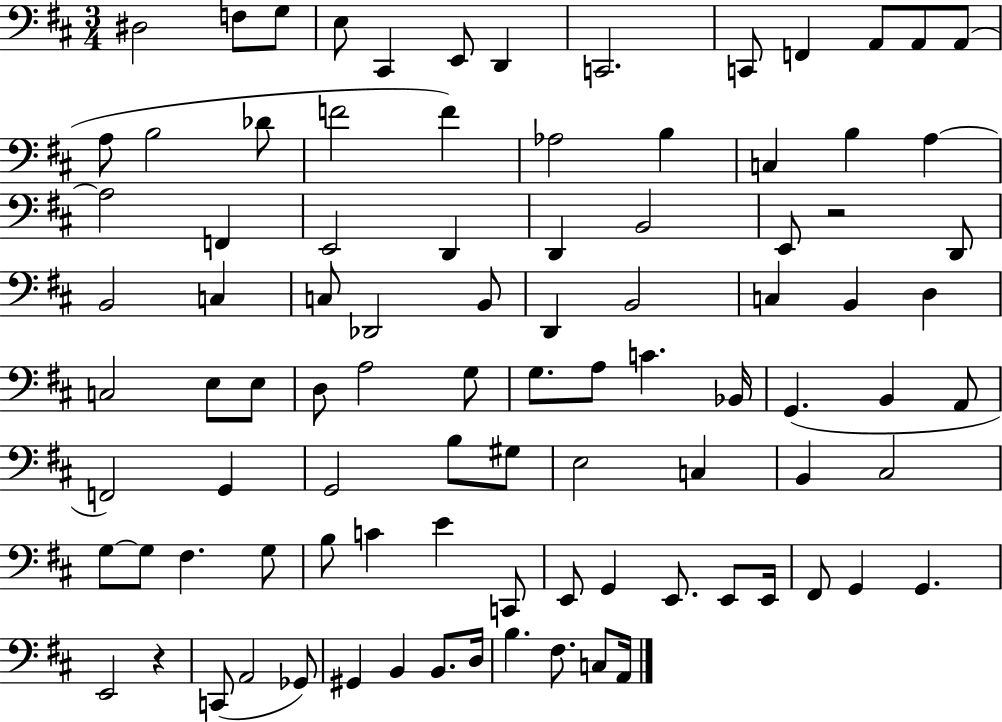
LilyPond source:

{
  \clef bass
  \numericTimeSignature
  \time 3/4
  \key d \major
  dis2 f8 g8 | e8 cis,4 e,8 d,4 | c,2. | c,8 f,4 a,8 a,8 a,8( | \break a8 b2 des'8 | f'2 f'4) | aes2 b4 | c4 b4 a4~ | \break a2 f,4 | e,2 d,4 | d,4 b,2 | e,8 r2 d,8 | \break b,2 c4 | c8 des,2 b,8 | d,4 b,2 | c4 b,4 d4 | \break c2 e8 e8 | d8 a2 g8 | g8. a8 c'4. bes,16 | g,4.( b,4 a,8 | \break f,2) g,4 | g,2 b8 gis8 | e2 c4 | b,4 cis2 | \break g8~ g8 fis4. g8 | b8 c'4 e'4 c,8 | e,8 g,4 e,8. e,8 e,16 | fis,8 g,4 g,4. | \break e,2 r4 | c,8( a,2 ges,8) | gis,4 b,4 b,8. d16 | b4. fis8. c8 a,16 | \break \bar "|."
}